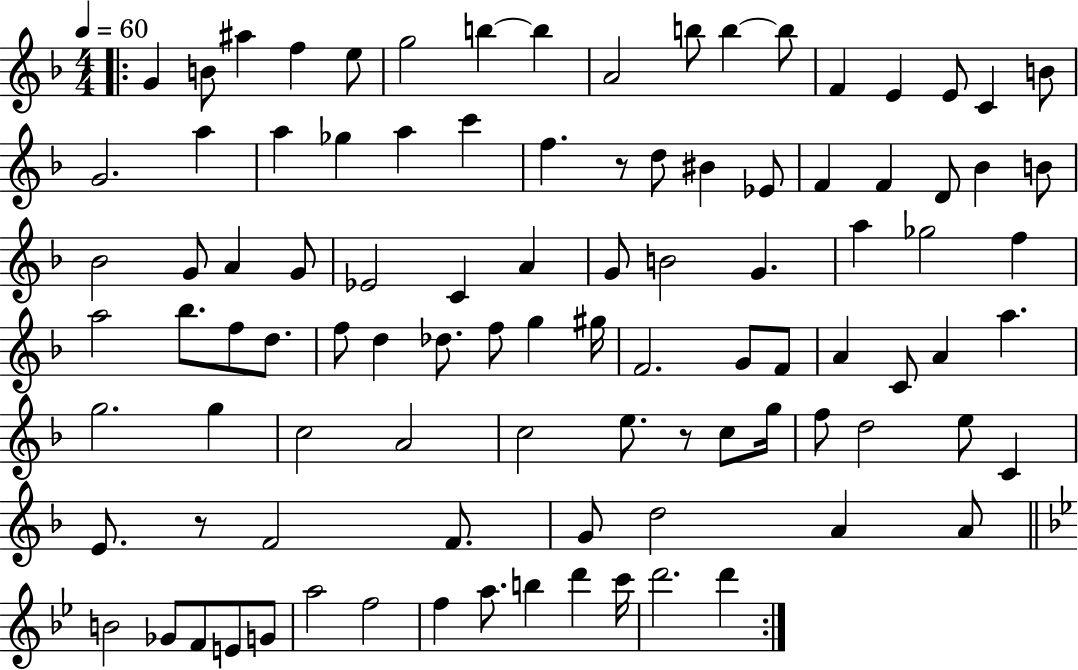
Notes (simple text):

G4/q B4/e A#5/q F5/q E5/e G5/h B5/q B5/q A4/h B5/e B5/q B5/e F4/q E4/q E4/e C4/q B4/e G4/h. A5/q A5/q Gb5/q A5/q C6/q F5/q. R/e D5/e B#4/q Eb4/e F4/q F4/q D4/e Bb4/q B4/e Bb4/h G4/e A4/q G4/e Eb4/h C4/q A4/q G4/e B4/h G4/q. A5/q Gb5/h F5/q A5/h Bb5/e. F5/e D5/e. F5/e D5/q Db5/e. F5/e G5/q G#5/s F4/h. G4/e F4/e A4/q C4/e A4/q A5/q. G5/h. G5/q C5/h A4/h C5/h E5/e. R/e C5/e G5/s F5/e D5/h E5/e C4/q E4/e. R/e F4/h F4/e. G4/e D5/h A4/q A4/e B4/h Gb4/e F4/e E4/e G4/e A5/h F5/h F5/q A5/e. B5/q D6/q C6/s D6/h. D6/q